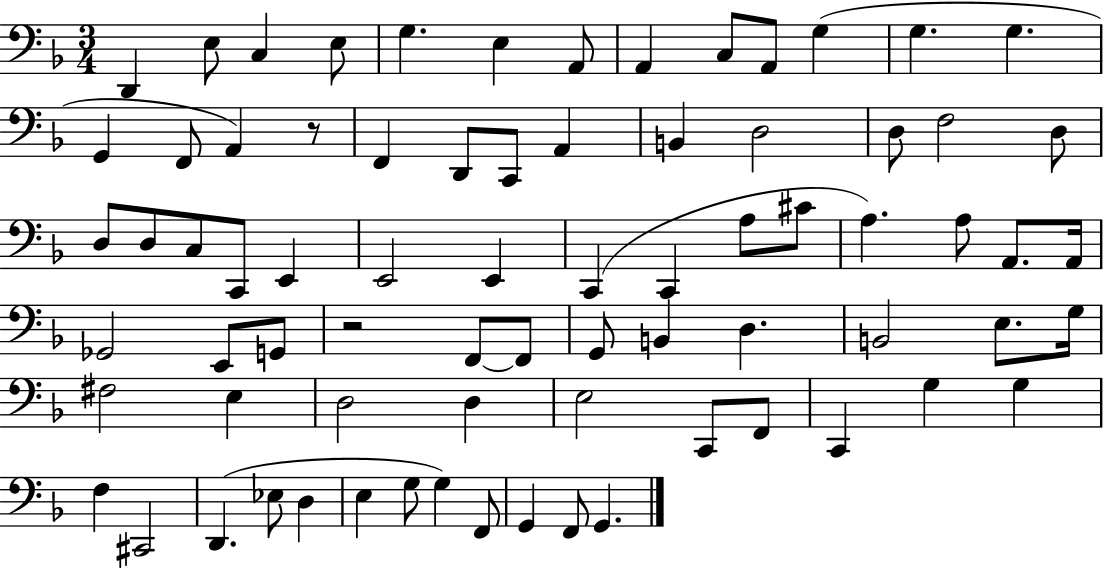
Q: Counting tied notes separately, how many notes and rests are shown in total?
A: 75